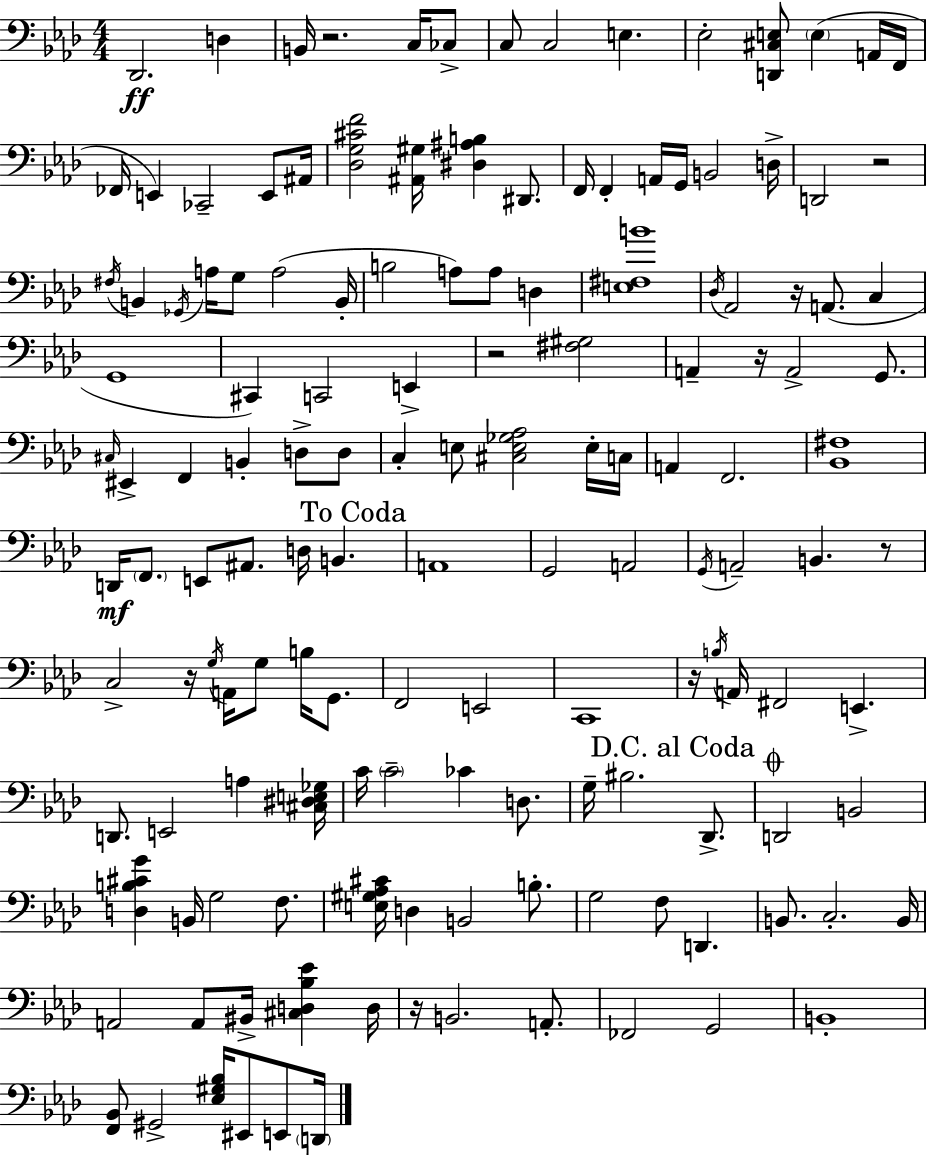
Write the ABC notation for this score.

X:1
T:
M:4/4
L:1/8
K:Fm clef=bass
!ff!D,,6 =D,2 | =B,,/2 z6 C,/2 !accent!_C, | C, C,4 =E,3 | .E,4 [=D,,^C,=E,] (=E,2 =A,,/2 F,,/2 |
_F,,/2 =E,,2) !tenuto!_C,,4 =E,, ^A,,/2 | [D,G,^CF]4 [^A,,^G,]/2 [^D,^A,=B,]2 ^D,,3/2 | F,,/2 .F,,2 =A,,/2 G,,/2 =B,,4 !accent!=D,/2 | =D,,4 z4 |
{/^F,/2} =B,,2 {/_G,,/2} =A,/2 =G, (=A,4 .=B,,/2 | =B,4 =A,) =A, =D,2 | [=E,^F,=B]8 | {/D,/2} A,,4 z/2 (=A,,3/2 C,2 |
G,,8 | ^C,,2) =C,,4 !accent!=E,,2 | z4 [^F,^G,]4 | !tenuto!=A,,2 z/2 !accent!=A,,4 G,,3/2 |
{^C,/2} !accent!^E,,2 F,,2 .=B,,2 !accent!=D, =D, | .C,2 =E, [^C,=E,_G,A,]4 .=E,/2 =C,/2 | =A,,2 F,,6 | [B,,^F,]8 |
!mf!=D,,/2 F,,3/2 =E,, ^A,,3/2 =D,/2 =B,,3 "^To Coda"| =A,,8 | G,,4 =A,,4 | {/G,,/2} !tenuto!=A,,4 =B,,3 z |
!accent!C,4 z/2 {/G,/2} =A,,/2 G, =B,/2 G,,3/2 | F,,4 =E,,4 | C,,8 | z/2 {/=B,/2} =A,,/2 ^F,,4 !accent!=E,,3 |
=D,,3/2 =E,,4 =A,2 [^C,^D,=E,_G,]/2 | C/2 !tenuto!C4 _C2 =D,3/2 | !tenuto!G,/2 ^B,6 !accent!D,,3/2 "^D.C. al Coda"| !coda!=D,,4 =B,,4 |
[=D,=B,^CG]2 =B,,/2 G,4 F,3/2 | [=E,^G,A,^C]/2 =D,2 =B,,4 .=B,3/2 | G,4 F, =D,,3 | =B,,3/2 .C,6 =B,,/2 |
=A,,4 =A,, !accent!^B,,/2 [^C,=D,_B,E]2 =D,/2 | z/2 =B,,6 .=A,,3/2 | _F,,4 G,,4 | .=B,,8 |
[F,,B,,] !accent!^G,,4 [E,^G,B,]/2 ^E,, =E,, =D,,/2 |]